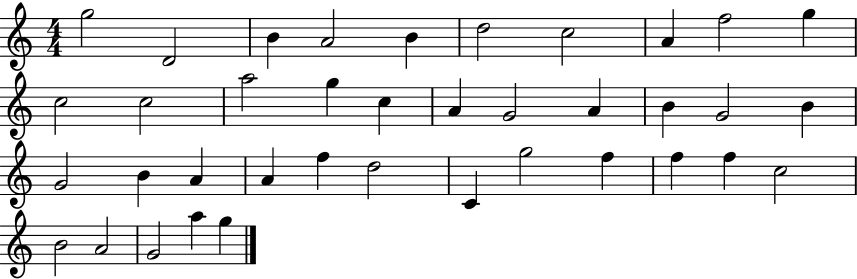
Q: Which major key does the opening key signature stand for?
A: C major